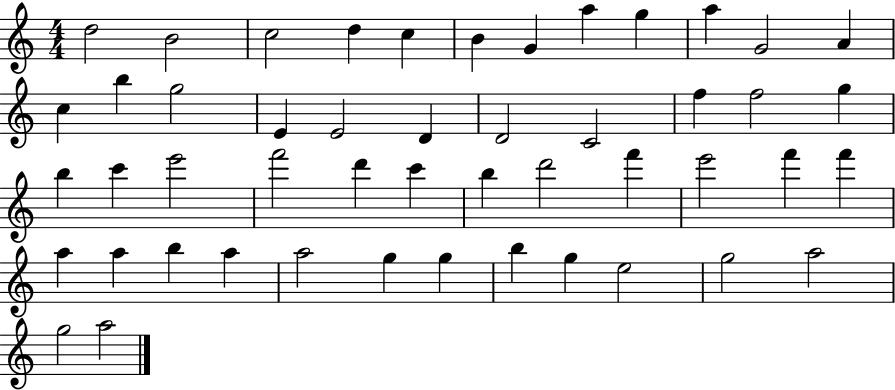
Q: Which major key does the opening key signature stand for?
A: C major